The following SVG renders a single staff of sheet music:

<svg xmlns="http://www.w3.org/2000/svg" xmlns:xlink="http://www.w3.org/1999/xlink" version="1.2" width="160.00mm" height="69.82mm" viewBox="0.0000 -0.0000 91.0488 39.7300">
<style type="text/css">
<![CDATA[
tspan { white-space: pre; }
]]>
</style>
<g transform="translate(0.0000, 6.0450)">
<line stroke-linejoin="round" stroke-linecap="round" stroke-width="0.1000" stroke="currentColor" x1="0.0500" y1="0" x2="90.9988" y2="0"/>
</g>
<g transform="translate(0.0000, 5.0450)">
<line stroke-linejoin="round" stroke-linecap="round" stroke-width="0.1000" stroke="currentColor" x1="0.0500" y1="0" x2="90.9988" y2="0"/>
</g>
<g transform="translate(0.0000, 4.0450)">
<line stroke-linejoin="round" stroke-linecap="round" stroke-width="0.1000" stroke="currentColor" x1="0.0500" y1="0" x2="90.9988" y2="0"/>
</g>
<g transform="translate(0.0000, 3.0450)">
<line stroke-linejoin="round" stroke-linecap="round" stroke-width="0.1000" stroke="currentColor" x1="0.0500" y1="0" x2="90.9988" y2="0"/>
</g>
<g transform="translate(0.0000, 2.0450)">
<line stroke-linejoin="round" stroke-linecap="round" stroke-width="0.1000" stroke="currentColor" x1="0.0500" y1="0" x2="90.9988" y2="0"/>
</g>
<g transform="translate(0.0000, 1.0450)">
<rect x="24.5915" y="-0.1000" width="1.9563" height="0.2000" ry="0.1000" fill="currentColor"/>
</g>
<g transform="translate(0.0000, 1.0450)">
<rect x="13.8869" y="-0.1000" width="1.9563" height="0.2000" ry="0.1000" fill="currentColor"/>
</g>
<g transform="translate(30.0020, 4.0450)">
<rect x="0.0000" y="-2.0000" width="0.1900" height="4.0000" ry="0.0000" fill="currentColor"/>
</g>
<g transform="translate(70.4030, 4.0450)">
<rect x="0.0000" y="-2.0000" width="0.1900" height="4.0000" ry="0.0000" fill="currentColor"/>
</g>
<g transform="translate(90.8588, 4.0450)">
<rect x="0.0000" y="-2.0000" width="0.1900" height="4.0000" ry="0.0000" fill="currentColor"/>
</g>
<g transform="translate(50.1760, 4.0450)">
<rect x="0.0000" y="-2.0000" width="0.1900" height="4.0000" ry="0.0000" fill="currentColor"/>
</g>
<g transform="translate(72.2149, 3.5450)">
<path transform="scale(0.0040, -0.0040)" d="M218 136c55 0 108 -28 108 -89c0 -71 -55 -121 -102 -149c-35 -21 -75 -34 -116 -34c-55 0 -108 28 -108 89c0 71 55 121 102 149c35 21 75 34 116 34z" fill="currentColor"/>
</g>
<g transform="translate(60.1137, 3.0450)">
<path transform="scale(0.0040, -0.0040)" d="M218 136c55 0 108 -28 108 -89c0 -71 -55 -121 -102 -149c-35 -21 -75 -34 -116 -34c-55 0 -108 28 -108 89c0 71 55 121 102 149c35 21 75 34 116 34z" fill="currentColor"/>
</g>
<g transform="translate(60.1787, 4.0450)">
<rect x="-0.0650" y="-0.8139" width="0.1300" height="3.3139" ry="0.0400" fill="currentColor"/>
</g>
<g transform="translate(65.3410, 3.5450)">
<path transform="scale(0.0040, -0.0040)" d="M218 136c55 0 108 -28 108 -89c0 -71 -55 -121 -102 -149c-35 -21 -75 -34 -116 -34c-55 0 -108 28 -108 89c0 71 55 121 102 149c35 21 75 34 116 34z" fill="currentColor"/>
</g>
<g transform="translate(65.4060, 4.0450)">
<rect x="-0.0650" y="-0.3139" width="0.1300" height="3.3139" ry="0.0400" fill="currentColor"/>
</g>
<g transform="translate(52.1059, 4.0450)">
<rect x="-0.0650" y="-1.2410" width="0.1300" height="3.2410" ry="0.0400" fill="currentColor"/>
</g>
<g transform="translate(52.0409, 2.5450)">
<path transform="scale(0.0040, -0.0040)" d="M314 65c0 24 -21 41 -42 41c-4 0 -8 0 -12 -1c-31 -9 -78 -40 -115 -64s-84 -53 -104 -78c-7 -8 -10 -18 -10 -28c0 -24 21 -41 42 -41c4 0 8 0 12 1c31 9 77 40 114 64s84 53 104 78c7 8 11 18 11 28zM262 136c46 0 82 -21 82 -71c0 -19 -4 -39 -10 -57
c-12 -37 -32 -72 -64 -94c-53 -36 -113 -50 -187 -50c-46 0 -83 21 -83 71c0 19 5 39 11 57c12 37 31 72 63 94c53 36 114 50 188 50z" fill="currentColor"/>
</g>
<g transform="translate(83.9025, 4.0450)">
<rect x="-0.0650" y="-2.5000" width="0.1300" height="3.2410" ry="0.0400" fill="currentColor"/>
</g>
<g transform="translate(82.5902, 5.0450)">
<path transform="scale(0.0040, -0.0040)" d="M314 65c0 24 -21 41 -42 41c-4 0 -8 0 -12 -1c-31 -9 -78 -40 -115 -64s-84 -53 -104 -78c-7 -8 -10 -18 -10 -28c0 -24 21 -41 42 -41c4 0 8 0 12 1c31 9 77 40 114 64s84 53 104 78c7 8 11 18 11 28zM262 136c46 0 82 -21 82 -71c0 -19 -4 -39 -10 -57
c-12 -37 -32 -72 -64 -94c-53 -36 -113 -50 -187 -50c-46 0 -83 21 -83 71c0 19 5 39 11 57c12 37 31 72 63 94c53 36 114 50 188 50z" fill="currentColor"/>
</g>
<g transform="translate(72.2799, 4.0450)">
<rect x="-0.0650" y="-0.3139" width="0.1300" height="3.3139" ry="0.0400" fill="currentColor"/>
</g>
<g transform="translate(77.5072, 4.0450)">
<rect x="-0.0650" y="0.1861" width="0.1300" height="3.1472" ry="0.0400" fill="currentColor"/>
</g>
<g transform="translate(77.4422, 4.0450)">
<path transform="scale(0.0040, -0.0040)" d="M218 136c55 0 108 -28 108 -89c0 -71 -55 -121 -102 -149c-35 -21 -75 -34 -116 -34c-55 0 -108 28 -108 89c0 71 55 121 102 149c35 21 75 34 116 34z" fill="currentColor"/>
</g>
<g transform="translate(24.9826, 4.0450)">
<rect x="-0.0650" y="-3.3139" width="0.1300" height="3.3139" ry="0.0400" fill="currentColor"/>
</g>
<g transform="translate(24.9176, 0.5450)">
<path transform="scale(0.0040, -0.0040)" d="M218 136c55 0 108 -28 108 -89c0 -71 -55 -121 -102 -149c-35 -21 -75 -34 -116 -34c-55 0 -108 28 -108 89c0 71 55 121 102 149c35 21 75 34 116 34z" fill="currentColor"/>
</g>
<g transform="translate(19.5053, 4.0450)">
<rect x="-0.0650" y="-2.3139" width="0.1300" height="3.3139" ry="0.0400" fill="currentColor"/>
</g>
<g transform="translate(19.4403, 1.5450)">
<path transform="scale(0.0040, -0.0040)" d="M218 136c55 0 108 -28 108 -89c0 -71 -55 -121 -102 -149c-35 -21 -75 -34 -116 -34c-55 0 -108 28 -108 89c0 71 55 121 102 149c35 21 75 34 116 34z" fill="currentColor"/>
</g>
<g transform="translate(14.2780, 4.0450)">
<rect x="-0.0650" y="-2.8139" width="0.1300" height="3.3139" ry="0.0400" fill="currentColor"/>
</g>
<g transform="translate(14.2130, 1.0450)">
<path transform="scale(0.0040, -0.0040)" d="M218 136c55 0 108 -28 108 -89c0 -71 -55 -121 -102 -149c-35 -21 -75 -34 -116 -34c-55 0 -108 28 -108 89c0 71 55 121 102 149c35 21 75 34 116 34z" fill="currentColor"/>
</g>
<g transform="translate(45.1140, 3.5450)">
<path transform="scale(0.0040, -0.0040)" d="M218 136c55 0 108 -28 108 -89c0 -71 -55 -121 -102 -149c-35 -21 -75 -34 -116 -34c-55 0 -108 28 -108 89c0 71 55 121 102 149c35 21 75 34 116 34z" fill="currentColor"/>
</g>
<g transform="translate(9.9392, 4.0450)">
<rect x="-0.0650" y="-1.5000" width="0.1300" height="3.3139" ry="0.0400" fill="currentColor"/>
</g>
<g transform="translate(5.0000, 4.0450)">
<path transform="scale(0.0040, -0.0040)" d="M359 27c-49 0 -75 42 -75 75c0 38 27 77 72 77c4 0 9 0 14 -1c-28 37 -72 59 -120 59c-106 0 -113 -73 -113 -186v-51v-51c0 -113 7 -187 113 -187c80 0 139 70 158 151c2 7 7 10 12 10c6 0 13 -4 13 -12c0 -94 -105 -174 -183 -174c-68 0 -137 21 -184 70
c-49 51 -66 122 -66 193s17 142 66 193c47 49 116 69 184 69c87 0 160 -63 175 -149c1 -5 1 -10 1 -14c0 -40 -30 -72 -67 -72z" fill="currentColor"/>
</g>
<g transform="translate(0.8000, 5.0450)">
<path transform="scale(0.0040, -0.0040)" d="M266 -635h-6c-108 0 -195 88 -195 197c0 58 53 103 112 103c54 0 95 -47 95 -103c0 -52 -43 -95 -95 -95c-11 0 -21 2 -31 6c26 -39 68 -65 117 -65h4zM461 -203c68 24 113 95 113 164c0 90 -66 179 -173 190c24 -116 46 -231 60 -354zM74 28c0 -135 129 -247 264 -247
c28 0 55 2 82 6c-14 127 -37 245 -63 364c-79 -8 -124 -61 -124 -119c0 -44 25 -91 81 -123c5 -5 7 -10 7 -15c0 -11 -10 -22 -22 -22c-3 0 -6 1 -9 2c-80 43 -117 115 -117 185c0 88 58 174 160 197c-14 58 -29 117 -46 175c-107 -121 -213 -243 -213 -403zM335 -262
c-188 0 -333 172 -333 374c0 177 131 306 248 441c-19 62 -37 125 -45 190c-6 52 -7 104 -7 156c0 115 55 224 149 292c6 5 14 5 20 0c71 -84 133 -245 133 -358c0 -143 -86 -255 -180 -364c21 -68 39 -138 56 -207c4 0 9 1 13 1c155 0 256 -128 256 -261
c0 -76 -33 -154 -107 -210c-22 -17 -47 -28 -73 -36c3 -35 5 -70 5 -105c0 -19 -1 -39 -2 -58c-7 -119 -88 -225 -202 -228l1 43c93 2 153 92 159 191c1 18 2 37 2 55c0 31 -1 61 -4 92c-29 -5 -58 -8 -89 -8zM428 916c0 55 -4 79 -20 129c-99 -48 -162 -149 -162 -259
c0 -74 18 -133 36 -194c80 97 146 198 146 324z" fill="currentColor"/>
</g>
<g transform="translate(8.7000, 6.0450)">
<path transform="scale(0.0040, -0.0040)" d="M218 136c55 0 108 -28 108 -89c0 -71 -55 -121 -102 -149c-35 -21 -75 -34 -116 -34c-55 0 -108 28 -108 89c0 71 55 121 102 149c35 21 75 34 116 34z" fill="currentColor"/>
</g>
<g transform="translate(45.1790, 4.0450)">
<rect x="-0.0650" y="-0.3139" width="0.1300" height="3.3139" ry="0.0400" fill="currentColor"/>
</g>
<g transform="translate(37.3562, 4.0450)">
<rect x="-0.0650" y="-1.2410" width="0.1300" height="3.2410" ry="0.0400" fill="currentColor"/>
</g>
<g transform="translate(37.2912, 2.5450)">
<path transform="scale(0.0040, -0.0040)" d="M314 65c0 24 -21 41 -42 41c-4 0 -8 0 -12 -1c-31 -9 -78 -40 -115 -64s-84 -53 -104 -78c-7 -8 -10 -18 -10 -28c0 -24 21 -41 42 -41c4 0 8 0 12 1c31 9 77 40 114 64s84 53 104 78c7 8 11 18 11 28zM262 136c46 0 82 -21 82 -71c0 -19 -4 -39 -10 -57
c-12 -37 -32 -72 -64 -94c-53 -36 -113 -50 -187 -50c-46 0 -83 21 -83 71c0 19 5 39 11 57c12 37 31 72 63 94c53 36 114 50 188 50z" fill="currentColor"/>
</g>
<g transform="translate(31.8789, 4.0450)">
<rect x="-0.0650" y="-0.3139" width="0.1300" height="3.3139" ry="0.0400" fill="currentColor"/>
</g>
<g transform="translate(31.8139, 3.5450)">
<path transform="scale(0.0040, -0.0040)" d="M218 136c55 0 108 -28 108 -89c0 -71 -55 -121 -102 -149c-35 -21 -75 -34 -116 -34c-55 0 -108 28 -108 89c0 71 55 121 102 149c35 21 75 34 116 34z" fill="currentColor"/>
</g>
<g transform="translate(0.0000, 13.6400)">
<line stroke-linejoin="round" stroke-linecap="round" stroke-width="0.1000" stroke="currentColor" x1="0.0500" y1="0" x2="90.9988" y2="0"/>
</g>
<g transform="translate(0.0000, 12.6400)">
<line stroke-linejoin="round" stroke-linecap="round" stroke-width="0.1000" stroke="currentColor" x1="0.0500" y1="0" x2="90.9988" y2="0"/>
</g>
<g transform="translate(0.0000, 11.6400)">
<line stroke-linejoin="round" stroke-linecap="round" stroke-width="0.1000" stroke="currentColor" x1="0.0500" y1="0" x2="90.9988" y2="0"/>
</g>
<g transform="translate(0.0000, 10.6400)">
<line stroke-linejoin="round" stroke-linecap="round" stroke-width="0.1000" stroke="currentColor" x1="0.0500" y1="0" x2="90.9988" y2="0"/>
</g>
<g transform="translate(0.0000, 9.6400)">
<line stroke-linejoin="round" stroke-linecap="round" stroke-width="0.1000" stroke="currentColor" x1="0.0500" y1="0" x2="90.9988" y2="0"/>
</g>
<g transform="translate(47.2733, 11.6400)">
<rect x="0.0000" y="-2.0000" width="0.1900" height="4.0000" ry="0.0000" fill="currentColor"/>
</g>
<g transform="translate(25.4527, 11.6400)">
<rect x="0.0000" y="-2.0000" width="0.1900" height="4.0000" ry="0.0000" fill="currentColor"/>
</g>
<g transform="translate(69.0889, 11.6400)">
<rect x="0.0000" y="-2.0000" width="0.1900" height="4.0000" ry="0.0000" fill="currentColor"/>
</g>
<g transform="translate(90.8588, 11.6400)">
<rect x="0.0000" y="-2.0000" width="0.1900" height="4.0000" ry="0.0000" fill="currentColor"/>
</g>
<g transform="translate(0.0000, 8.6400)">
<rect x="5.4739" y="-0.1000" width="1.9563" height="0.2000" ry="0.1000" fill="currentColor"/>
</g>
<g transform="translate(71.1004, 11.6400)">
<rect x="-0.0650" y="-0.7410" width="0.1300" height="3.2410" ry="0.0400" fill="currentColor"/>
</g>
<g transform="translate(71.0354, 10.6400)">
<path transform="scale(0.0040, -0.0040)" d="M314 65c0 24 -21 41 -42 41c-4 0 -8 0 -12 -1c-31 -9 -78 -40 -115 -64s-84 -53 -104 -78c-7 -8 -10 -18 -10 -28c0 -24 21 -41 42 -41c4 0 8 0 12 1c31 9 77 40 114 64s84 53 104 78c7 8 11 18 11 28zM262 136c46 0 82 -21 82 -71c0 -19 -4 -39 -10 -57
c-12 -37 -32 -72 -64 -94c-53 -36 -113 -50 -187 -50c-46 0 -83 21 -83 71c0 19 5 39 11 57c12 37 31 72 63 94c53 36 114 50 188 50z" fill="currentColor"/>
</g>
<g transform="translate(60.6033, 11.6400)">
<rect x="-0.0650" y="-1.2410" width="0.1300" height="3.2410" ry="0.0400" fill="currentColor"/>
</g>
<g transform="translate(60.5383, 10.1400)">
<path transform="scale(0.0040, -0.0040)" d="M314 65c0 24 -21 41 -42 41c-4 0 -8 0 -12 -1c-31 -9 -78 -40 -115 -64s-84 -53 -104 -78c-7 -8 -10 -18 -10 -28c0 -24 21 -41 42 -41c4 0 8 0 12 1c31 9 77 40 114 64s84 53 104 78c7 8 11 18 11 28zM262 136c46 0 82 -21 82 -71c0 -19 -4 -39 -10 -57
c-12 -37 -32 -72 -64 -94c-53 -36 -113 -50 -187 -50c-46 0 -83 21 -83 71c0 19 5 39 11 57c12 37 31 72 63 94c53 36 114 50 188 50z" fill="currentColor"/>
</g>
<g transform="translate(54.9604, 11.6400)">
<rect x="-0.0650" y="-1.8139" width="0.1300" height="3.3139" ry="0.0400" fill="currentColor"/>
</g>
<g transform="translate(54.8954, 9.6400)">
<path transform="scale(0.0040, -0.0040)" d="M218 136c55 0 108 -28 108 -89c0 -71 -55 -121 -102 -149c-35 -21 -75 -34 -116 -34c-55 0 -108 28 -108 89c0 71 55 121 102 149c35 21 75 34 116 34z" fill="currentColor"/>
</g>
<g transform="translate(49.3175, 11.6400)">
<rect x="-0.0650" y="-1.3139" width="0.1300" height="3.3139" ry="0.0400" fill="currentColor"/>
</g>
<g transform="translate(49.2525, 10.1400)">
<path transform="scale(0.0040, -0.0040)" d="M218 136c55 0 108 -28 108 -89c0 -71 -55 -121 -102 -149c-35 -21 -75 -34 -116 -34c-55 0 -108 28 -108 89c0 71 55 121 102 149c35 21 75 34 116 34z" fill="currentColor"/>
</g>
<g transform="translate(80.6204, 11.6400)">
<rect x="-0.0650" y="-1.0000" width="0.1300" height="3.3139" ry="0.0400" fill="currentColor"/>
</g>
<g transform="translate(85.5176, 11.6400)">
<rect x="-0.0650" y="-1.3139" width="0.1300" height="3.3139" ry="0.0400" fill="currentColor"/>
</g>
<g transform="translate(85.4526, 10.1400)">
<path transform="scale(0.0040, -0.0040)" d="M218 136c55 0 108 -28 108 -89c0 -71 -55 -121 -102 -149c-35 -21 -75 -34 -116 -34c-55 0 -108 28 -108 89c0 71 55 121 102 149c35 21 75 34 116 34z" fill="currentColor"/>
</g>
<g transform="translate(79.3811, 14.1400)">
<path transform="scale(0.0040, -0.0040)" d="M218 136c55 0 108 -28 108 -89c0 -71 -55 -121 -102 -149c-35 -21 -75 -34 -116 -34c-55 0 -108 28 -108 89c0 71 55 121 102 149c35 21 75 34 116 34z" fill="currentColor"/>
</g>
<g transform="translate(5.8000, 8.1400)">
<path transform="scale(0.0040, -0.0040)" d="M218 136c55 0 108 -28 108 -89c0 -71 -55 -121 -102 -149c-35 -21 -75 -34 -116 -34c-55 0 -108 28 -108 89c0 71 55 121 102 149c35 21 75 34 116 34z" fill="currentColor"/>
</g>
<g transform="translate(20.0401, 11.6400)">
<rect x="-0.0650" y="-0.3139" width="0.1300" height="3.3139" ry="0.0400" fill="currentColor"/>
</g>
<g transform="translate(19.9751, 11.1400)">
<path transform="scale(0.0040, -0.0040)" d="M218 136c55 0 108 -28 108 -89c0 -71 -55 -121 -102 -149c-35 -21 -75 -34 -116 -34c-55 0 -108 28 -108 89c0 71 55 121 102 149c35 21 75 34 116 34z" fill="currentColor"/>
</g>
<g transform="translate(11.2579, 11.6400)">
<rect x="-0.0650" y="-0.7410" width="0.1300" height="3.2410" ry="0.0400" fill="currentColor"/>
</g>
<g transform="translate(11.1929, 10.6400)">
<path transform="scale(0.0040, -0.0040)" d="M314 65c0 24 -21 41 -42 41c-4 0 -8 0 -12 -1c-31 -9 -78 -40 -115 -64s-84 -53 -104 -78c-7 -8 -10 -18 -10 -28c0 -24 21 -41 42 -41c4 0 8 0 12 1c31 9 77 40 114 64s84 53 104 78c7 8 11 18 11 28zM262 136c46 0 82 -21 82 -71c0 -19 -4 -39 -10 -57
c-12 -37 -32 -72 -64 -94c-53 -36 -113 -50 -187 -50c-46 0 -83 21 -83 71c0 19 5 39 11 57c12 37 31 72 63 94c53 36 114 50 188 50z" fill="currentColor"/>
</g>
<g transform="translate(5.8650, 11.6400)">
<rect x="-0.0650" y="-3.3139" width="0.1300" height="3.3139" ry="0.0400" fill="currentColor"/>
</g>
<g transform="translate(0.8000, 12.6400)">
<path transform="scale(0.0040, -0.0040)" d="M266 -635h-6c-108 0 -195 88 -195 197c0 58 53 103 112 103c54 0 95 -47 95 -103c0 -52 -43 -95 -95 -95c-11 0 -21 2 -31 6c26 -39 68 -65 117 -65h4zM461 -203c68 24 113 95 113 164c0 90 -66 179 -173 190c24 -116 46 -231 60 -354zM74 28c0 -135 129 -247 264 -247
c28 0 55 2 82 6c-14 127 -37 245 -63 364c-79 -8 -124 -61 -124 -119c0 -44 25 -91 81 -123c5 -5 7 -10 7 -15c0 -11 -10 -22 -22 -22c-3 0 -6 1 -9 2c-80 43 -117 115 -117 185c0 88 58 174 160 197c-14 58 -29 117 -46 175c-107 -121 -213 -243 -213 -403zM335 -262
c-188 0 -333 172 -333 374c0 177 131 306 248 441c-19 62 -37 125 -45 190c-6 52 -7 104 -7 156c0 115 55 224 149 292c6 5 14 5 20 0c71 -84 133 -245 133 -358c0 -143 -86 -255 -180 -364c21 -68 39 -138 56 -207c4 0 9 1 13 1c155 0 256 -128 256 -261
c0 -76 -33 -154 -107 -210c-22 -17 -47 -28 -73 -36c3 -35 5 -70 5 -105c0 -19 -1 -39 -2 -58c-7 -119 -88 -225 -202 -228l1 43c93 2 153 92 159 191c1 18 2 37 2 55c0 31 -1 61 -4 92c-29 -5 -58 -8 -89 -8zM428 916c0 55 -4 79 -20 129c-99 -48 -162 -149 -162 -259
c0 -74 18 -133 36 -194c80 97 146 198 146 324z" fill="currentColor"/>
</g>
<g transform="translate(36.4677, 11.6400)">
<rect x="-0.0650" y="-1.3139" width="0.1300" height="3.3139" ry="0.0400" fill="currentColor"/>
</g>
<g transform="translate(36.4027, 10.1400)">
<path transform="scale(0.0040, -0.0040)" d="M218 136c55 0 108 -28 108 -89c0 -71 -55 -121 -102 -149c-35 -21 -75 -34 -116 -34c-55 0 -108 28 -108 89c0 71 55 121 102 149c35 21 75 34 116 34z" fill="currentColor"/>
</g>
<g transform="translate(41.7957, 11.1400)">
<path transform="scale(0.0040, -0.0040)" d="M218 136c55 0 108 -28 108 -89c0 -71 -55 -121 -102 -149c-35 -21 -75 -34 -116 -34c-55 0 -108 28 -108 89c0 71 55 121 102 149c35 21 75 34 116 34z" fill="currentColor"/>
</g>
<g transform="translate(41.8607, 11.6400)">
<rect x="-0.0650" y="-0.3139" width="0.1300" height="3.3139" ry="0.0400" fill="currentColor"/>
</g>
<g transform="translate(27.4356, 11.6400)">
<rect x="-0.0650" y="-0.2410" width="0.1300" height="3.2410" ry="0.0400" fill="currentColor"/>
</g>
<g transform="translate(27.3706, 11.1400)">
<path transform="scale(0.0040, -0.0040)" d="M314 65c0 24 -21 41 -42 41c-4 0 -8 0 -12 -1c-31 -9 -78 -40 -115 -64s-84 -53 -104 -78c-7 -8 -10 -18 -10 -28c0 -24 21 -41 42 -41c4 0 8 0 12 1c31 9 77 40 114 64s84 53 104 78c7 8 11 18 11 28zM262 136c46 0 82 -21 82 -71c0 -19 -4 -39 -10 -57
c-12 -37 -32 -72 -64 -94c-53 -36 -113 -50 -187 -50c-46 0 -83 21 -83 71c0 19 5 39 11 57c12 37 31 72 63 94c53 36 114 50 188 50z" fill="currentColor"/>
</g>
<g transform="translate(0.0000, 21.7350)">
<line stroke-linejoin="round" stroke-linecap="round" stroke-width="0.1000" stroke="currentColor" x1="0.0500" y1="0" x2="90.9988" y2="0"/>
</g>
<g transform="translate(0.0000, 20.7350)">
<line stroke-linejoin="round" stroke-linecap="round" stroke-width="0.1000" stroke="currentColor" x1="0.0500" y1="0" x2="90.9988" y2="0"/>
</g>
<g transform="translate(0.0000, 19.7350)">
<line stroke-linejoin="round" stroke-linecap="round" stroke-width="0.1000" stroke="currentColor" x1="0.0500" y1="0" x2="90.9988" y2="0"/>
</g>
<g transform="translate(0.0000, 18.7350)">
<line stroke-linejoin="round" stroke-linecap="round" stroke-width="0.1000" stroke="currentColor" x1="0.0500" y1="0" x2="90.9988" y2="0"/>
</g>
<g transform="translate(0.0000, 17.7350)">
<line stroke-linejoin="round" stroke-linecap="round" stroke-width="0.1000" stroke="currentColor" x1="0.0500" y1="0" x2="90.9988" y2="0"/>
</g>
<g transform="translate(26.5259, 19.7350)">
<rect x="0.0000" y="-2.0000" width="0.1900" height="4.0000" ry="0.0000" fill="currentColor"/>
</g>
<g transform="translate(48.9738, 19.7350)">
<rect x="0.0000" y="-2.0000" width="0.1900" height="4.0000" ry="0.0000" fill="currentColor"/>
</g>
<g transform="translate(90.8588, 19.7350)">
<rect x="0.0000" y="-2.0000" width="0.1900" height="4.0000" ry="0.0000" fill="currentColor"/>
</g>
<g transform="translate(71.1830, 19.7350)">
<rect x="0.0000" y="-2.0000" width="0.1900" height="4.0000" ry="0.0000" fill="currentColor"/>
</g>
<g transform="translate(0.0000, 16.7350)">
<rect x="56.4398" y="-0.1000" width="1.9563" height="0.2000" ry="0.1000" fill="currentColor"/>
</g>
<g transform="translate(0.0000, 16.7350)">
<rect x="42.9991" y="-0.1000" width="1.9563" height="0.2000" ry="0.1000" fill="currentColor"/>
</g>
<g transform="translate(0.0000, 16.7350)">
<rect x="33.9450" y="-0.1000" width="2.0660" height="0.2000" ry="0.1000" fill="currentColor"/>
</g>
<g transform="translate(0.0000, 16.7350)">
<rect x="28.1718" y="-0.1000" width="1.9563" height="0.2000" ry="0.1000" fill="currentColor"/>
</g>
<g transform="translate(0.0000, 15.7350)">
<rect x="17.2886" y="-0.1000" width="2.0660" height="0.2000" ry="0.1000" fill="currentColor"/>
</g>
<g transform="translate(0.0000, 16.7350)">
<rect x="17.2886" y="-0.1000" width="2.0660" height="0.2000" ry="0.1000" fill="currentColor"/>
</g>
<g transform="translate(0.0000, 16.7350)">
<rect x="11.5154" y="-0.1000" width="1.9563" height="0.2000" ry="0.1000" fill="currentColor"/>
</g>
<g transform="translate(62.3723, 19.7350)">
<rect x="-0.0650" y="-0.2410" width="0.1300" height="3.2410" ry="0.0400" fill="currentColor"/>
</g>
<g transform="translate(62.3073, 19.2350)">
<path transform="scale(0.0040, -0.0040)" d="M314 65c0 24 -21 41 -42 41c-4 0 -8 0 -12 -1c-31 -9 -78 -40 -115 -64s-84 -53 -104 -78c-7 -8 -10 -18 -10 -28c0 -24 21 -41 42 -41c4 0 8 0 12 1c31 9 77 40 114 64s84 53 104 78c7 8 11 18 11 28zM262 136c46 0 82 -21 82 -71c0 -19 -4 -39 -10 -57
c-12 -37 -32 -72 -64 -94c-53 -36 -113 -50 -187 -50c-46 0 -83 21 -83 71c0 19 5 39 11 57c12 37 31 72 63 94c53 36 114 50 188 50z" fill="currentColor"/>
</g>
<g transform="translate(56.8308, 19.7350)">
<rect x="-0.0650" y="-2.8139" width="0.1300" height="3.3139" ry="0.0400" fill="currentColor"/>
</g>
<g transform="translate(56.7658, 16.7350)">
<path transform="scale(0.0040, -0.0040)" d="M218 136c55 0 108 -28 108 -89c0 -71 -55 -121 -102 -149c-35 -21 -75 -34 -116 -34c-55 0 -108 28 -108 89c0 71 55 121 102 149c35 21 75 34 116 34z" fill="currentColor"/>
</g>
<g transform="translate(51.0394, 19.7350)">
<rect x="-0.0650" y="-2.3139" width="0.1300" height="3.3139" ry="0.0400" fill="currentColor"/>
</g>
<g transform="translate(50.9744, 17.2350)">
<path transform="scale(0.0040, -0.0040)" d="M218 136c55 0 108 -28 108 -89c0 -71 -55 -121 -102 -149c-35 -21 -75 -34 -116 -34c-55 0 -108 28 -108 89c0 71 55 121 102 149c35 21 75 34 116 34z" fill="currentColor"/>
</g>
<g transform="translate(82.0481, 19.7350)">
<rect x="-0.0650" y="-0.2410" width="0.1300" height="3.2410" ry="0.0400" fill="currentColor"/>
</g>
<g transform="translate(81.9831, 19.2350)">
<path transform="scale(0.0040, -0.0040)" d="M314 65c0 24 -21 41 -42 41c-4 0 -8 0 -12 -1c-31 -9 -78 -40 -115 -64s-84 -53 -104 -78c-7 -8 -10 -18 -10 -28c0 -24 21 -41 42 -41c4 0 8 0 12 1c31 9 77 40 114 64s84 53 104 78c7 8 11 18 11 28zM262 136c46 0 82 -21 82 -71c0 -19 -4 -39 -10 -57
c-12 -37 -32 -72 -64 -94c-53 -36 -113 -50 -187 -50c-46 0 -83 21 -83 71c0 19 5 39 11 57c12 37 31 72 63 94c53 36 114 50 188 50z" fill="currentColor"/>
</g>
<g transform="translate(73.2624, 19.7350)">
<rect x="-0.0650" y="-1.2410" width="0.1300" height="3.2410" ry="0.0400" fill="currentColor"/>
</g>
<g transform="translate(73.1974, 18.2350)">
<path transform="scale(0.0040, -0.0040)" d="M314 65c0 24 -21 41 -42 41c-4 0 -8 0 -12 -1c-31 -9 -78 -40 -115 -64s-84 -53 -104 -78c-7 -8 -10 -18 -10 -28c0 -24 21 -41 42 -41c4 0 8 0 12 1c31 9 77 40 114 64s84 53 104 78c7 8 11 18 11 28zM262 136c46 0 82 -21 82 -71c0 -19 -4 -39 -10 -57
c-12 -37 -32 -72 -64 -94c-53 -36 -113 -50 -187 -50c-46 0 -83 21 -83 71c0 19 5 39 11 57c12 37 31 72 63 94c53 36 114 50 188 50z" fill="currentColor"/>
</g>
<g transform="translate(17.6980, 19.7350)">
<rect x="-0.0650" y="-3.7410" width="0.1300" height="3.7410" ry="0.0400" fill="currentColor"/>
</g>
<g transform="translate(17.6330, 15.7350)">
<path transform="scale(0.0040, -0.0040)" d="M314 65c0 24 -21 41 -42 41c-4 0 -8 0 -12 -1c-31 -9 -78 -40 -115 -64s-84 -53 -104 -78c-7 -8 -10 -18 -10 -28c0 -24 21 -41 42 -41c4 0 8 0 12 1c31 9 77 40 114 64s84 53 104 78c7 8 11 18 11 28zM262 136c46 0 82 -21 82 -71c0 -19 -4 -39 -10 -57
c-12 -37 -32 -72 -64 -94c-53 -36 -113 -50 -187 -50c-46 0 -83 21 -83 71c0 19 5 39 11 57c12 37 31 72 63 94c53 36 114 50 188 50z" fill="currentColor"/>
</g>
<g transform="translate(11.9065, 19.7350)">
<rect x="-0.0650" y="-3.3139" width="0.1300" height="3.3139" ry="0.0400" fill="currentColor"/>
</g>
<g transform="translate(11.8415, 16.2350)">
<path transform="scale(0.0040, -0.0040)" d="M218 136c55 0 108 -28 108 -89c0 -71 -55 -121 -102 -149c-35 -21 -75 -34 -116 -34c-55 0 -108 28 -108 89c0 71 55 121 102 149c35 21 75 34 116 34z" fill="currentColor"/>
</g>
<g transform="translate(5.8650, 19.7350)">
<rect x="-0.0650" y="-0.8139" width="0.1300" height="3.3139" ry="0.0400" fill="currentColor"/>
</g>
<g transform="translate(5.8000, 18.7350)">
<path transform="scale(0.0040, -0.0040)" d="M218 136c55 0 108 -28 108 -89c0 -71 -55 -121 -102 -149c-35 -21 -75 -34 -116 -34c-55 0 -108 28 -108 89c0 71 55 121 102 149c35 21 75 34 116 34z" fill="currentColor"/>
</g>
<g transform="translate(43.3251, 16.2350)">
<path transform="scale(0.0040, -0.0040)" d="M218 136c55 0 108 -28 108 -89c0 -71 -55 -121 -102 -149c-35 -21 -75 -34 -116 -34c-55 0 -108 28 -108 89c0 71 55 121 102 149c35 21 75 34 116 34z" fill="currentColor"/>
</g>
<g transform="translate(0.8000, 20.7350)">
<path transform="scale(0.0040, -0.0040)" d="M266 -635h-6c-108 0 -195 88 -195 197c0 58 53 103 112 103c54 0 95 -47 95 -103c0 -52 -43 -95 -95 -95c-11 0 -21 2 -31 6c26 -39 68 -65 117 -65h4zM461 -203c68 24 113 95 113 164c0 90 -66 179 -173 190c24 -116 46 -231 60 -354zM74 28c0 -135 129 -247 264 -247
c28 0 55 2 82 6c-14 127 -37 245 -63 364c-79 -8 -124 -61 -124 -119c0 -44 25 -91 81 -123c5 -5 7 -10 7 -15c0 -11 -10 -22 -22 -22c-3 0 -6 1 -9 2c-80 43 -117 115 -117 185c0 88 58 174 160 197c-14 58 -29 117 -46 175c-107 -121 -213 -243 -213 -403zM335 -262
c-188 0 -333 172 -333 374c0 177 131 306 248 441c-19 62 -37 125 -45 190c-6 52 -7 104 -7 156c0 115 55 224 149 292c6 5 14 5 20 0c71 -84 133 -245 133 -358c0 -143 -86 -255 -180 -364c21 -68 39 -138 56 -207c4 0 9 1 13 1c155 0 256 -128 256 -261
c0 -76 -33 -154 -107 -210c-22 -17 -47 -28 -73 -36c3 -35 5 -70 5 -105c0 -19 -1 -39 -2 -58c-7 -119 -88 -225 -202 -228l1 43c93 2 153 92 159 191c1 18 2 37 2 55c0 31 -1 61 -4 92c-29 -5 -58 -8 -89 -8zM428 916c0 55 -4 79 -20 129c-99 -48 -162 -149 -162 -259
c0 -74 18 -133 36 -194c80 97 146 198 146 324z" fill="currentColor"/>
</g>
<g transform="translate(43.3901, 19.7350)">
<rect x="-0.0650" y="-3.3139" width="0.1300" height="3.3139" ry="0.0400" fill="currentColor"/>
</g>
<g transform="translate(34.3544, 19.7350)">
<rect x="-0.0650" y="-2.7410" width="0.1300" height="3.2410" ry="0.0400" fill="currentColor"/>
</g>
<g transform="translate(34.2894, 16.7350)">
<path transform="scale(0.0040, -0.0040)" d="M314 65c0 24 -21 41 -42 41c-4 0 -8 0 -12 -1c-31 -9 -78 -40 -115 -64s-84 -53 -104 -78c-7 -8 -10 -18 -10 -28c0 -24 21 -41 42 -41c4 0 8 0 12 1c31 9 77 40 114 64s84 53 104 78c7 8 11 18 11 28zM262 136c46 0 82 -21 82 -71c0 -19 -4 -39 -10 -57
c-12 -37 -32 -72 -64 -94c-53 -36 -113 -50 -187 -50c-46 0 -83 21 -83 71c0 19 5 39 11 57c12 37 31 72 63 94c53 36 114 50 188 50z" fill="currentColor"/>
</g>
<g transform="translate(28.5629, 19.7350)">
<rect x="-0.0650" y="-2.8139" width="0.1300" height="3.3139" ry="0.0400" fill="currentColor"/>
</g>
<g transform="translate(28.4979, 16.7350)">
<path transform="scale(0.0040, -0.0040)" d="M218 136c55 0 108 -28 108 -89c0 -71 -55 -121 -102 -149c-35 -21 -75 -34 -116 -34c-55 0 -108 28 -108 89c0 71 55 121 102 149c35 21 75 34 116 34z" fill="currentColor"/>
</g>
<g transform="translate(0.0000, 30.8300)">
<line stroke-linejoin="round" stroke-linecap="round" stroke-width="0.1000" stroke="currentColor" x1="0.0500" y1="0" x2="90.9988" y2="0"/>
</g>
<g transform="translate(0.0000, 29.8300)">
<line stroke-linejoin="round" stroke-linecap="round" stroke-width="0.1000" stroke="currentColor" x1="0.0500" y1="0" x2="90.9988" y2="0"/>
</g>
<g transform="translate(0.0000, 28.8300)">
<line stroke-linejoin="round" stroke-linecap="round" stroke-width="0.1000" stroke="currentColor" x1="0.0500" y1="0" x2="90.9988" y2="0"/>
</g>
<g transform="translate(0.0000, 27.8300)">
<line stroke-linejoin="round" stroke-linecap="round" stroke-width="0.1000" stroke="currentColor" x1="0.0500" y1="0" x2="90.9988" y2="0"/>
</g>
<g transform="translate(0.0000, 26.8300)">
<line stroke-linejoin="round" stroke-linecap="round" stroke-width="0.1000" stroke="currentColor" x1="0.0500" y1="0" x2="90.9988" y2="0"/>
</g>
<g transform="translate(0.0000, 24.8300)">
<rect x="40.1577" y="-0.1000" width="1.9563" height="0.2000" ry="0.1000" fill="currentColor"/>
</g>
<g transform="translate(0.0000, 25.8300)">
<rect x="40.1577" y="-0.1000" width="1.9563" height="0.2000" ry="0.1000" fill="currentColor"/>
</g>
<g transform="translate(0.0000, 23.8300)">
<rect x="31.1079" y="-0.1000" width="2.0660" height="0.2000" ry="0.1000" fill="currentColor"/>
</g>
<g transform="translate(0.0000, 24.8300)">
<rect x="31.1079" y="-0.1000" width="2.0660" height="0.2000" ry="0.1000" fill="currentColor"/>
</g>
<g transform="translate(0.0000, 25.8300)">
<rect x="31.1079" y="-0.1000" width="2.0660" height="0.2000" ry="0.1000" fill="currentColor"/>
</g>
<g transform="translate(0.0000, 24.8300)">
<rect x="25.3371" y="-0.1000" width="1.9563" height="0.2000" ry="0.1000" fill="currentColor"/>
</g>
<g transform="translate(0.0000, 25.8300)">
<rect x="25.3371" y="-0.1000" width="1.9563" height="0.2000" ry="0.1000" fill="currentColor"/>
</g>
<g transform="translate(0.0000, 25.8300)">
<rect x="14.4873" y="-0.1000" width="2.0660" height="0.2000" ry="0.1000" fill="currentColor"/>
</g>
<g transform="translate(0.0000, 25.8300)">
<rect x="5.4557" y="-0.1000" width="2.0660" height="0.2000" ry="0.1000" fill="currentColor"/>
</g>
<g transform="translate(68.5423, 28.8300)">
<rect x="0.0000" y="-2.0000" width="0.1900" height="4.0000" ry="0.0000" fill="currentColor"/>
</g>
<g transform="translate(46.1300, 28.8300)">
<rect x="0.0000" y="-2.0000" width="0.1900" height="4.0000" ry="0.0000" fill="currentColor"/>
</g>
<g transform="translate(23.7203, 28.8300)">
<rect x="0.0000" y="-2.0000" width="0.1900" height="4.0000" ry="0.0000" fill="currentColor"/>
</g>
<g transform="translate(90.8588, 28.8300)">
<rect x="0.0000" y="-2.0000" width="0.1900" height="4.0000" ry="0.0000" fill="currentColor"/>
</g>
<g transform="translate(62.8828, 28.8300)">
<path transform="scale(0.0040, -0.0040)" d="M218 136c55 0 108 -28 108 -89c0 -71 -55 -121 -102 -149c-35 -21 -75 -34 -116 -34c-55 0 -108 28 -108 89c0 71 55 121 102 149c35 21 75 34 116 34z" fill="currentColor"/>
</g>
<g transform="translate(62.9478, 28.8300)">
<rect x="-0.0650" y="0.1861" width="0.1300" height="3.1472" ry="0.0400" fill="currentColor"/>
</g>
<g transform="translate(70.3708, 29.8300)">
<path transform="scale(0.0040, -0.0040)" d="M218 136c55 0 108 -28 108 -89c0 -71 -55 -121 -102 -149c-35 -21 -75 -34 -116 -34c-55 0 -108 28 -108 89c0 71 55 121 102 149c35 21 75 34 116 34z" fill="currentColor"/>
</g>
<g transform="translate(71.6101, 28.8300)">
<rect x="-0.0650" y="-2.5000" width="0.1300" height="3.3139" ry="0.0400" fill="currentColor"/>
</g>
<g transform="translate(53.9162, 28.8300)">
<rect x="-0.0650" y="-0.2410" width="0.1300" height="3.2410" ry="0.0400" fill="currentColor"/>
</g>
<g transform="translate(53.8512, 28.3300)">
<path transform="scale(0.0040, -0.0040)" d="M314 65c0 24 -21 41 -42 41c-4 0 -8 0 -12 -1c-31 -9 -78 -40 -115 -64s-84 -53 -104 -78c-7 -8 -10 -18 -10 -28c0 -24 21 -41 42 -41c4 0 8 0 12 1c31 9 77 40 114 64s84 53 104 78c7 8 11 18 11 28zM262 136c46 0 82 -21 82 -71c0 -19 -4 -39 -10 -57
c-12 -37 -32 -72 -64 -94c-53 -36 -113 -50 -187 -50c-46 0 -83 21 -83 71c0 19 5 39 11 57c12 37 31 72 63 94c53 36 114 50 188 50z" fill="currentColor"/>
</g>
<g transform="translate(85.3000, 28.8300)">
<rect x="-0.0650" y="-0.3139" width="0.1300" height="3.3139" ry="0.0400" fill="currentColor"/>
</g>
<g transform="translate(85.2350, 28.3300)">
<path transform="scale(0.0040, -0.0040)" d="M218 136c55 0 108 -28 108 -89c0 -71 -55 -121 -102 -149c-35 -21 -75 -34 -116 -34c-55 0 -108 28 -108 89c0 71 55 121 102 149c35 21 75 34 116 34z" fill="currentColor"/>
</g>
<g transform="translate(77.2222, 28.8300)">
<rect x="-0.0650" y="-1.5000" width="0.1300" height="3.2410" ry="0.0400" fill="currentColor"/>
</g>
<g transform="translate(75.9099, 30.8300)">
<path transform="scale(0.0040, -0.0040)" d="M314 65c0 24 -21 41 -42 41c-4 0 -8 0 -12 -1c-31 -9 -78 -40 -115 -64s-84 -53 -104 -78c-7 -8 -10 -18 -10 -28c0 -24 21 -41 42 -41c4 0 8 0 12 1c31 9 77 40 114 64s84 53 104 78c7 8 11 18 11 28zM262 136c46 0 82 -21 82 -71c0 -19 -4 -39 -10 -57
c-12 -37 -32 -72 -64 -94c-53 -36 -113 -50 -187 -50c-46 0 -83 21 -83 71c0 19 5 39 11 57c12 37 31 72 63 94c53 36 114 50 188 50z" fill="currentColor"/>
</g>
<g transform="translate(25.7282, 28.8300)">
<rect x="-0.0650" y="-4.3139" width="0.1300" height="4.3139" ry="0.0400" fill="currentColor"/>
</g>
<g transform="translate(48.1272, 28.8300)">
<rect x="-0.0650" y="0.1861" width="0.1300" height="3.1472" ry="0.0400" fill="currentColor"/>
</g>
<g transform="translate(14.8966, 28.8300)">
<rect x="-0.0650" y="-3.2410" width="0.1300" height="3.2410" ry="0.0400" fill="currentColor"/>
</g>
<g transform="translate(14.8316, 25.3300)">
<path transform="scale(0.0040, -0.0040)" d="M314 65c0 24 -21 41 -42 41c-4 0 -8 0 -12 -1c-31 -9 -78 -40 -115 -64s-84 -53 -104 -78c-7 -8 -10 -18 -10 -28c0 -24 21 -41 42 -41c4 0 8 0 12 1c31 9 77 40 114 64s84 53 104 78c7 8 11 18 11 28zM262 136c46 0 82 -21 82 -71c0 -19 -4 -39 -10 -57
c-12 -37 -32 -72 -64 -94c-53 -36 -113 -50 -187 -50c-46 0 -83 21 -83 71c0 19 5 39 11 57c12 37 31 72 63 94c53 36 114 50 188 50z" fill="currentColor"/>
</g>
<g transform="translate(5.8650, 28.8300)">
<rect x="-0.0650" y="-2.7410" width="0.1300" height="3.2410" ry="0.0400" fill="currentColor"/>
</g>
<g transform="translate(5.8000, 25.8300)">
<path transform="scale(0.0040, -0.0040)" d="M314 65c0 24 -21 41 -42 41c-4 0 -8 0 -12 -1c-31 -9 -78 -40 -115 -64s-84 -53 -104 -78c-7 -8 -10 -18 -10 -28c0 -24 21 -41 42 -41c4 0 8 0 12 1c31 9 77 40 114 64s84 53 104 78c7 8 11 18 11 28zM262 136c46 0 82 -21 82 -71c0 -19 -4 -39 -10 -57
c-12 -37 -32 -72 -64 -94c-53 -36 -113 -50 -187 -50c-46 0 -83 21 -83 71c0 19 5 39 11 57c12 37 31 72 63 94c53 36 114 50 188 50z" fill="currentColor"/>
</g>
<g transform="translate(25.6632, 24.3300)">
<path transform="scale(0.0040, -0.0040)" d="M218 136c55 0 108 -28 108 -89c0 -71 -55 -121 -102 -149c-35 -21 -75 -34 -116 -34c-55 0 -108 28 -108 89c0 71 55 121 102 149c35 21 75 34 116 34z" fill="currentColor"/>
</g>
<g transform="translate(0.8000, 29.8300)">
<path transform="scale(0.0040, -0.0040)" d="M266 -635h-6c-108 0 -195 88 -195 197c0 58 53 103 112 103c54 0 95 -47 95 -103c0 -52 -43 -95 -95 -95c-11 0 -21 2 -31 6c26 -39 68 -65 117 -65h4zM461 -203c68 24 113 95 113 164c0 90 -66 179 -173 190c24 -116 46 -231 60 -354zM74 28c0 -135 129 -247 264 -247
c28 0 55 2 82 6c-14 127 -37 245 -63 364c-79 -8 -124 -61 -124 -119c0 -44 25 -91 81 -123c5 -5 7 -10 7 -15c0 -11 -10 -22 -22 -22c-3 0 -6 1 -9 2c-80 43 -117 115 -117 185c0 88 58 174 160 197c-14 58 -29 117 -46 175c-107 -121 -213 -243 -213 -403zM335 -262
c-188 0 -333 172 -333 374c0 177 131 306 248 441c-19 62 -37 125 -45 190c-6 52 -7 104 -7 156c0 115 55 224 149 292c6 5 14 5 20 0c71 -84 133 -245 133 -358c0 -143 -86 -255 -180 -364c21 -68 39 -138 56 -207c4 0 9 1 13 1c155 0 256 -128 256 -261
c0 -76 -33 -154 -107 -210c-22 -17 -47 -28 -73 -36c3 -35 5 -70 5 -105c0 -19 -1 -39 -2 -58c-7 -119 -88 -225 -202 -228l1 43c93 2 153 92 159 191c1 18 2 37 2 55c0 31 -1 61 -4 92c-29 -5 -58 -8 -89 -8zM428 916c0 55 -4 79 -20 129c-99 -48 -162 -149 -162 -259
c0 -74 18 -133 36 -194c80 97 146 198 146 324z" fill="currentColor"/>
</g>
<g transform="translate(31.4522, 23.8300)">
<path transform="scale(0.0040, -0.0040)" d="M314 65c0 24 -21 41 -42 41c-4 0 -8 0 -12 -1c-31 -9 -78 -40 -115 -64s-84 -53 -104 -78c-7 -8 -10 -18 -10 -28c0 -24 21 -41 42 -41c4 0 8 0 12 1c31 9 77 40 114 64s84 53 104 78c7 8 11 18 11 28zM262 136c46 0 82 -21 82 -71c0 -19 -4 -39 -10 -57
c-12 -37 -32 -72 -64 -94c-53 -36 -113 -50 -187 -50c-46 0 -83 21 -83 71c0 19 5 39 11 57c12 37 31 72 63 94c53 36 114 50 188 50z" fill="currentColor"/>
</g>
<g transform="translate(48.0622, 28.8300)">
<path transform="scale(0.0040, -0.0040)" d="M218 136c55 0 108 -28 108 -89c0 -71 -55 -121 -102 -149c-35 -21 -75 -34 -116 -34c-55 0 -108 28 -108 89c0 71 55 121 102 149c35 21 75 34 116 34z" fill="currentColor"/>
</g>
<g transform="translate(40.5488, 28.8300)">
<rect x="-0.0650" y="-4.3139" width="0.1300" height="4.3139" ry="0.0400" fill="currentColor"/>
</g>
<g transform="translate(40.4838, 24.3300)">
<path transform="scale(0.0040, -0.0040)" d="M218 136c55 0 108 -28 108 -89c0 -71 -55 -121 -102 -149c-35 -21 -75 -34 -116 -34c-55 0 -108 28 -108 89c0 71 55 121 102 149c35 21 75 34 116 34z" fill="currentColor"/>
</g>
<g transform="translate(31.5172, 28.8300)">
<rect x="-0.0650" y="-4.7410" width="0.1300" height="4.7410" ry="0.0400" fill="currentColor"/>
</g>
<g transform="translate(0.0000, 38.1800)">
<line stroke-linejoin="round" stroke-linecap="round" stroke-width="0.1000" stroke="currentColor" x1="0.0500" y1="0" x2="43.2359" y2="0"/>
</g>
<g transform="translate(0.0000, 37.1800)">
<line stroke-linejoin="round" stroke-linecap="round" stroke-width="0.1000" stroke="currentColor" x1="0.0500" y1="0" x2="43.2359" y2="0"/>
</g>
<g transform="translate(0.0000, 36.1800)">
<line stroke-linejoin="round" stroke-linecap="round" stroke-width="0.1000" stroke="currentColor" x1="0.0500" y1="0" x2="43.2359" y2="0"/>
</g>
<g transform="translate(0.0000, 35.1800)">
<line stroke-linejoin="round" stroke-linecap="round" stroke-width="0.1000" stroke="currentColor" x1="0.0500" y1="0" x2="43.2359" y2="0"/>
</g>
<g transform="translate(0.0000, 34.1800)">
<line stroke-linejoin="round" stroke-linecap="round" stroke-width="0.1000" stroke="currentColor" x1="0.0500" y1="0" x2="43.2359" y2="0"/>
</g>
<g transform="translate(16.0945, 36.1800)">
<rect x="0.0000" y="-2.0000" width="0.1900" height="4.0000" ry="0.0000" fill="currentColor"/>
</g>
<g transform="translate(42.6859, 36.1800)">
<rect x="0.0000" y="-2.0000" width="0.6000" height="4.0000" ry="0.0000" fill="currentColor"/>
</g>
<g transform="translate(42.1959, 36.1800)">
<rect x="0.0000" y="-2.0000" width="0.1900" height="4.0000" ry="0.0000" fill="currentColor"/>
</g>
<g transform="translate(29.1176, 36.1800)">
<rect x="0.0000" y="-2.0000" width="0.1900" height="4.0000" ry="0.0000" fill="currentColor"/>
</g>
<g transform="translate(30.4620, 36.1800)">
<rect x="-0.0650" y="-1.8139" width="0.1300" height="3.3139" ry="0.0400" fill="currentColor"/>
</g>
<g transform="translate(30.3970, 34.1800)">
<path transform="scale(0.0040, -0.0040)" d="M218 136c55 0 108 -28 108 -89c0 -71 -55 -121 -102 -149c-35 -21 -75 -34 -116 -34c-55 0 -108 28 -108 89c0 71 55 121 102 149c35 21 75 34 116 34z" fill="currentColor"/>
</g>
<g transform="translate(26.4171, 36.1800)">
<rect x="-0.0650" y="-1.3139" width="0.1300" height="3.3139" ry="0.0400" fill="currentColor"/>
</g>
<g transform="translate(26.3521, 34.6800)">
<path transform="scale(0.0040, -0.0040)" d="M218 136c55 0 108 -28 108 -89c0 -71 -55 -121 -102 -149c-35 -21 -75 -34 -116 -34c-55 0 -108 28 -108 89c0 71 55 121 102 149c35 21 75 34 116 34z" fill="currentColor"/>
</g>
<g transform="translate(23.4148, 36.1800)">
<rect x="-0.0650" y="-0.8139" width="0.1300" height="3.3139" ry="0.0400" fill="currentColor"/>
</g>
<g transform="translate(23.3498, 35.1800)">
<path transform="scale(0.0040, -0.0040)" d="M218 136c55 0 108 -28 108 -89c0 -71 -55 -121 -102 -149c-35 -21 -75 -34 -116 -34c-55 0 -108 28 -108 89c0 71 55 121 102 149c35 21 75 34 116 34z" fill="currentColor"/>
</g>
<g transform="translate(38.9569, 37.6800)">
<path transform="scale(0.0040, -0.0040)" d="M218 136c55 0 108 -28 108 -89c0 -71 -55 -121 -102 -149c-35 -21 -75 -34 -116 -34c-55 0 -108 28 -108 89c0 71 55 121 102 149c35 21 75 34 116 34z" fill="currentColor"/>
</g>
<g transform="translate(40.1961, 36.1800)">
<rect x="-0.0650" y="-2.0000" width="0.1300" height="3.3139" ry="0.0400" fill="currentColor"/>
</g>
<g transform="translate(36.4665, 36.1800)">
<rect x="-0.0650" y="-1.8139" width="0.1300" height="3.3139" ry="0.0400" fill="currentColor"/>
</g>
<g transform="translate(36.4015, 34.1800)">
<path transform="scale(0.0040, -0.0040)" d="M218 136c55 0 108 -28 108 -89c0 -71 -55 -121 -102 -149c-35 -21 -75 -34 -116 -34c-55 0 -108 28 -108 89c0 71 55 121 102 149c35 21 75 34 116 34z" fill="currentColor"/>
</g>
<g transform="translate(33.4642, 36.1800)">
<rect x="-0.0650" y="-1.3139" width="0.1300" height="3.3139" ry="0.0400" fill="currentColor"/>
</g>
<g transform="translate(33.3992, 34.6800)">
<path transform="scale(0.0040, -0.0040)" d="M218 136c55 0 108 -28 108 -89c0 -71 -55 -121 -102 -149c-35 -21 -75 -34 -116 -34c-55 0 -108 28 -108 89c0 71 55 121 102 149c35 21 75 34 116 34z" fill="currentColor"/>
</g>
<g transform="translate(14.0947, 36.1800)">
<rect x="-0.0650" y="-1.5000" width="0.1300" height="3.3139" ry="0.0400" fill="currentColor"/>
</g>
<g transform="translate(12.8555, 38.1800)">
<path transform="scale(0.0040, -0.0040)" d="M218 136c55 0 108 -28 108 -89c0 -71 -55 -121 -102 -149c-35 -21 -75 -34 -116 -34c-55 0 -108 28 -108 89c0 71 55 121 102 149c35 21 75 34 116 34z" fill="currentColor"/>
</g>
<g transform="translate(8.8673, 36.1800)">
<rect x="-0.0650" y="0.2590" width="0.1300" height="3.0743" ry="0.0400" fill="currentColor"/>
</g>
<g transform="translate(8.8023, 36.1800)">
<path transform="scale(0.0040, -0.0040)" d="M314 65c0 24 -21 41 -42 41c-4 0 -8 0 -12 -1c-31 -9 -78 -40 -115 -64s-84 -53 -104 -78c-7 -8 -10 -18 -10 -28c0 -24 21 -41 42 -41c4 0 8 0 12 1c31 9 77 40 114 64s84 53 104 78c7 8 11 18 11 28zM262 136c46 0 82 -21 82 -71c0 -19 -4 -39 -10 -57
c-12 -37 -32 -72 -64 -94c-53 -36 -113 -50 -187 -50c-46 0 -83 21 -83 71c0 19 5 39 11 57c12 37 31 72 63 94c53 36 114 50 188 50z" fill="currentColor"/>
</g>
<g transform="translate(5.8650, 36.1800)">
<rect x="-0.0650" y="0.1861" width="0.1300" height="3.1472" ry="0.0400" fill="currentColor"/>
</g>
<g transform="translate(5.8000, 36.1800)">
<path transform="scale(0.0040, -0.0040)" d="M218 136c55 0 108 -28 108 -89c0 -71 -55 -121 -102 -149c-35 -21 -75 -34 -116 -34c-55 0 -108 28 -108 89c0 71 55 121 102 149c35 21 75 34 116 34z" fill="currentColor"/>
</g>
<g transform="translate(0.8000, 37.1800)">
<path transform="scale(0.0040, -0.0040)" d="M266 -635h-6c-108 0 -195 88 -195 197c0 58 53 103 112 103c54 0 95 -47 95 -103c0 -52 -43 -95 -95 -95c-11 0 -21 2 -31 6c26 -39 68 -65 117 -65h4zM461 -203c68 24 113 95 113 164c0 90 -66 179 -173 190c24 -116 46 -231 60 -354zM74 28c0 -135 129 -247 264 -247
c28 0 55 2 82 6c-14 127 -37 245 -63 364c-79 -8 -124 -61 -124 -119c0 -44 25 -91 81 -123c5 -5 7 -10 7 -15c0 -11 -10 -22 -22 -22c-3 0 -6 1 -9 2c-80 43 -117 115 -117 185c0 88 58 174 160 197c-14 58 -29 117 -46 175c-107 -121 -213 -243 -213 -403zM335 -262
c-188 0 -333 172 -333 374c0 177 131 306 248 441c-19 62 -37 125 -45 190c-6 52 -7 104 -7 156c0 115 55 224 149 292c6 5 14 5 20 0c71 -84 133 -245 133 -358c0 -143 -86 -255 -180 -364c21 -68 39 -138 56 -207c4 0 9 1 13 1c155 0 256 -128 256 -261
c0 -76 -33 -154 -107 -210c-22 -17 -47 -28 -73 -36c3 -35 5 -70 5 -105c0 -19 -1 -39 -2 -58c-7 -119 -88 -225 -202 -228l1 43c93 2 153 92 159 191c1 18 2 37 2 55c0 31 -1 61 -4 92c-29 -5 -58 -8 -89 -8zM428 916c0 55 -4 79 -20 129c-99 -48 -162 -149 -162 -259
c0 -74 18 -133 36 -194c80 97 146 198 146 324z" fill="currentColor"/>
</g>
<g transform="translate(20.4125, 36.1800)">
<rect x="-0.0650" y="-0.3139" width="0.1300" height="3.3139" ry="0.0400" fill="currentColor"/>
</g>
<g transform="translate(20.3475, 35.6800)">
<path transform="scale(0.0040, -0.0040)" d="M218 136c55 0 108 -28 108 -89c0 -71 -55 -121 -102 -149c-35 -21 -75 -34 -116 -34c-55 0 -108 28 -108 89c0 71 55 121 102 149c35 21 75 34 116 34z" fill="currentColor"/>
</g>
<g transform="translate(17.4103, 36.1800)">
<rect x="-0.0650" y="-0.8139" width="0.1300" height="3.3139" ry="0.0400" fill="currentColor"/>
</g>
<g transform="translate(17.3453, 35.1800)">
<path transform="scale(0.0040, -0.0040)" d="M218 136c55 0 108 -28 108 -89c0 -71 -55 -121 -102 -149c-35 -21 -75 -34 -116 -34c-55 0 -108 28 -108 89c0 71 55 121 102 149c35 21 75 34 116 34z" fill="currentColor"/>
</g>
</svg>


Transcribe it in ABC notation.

X:1
T:
M:C
L:1/8
K:C
E2 a2 g2 b2 | c2 e4 c2 | e4 d2 c2 | c2 B2 G4 |
b2 d4 c2 | c4 e2 c2 | e2 f2 e4 | d4 D2 e2 |
d2 b2 c'4 | a2 a4 b2 | g2 a2 c4 | e4 c4 |
a4 b4 | d'2 e'4 d'2 | B2 c4 B2 | G2 E4 c2 |
B2 B4 E2 | d2 c2 d2 e2 | f2 e2 f2 F2 |]